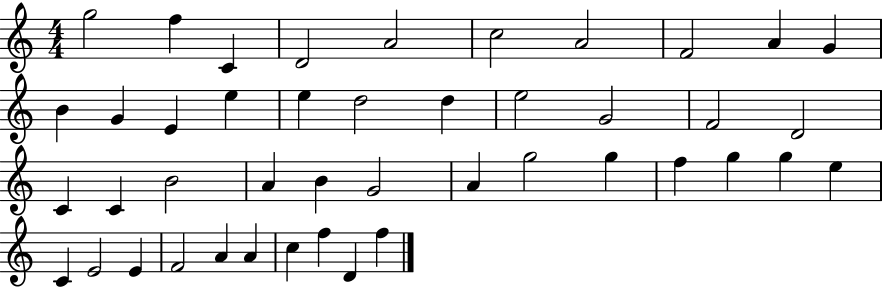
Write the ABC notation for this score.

X:1
T:
M:4/4
L:1/8
K:C
g4 f2 C2 | D4 A4 | c4 A4 | F4 A2 G2 |
B2 G2 E2 e2 | e2 d4 d2 | e4 G4 | F4 D4 |
C2 C2 B4 | A2 B2 G4 | A2 g4 g2 | f2 g2 g2 e2 |
C2 E4 E2 | F4 A2 A2 | c2 f2 D2 f2 |]